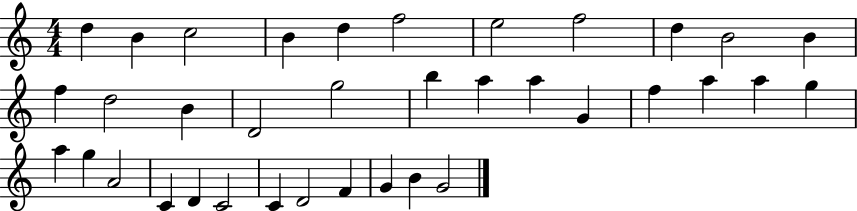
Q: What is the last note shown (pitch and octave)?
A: G4